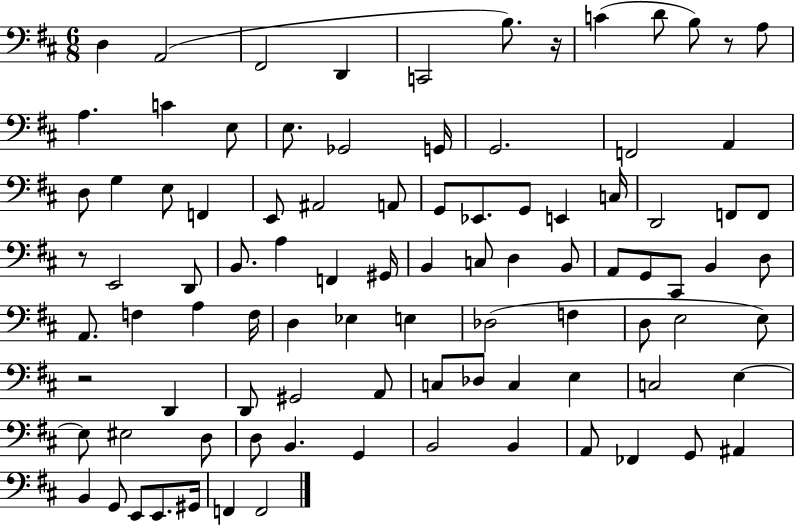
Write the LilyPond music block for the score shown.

{
  \clef bass
  \numericTimeSignature
  \time 6/8
  \key d \major
  d4 a,2( | fis,2 d,4 | c,2 b8.) r16 | c'4( d'8 b8) r8 a8 | \break a4. c'4 e8 | e8. ges,2 g,16 | g,2. | f,2 a,4 | \break d8 g4 e8 f,4 | e,8 ais,2 a,8 | g,8 ees,8. g,8 e,4 c16 | d,2 f,8 f,8 | \break r8 e,2 d,8 | b,8. a4 f,4 gis,16 | b,4 c8 d4 b,8 | a,8 g,8 cis,8 b,4 d8 | \break a,8. f4 a4 f16 | d4 ees4 e4 | des2( f4 | d8 e2 e8) | \break r2 d,4 | d,8 gis,2 a,8 | c8 des8 c4 e4 | c2 e4~ | \break e8 eis2 d8 | d8 b,4. g,4 | b,2 b,4 | a,8 fes,4 g,8 ais,4 | \break b,4 g,8 e,8 e,8. gis,16 | f,4 f,2 | \bar "|."
}